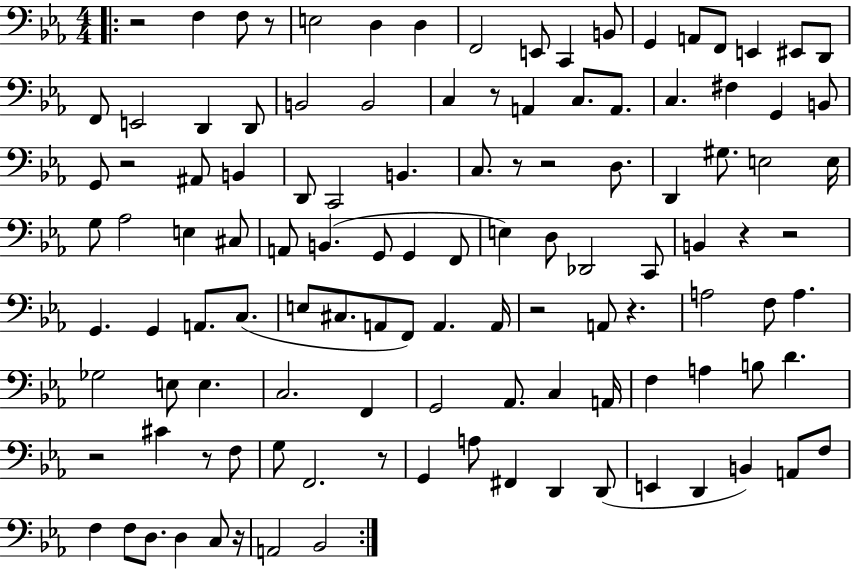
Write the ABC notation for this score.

X:1
T:
M:4/4
L:1/8
K:Eb clef=bass
|: z4 F,2 F, z | =E,4 D,2 D,2 | F,,4 =E,, C,,2 =B,, | G,,2 =A,, F,, =E,,2 ^E,, D,, |
F,, =E,,4 D,,2 D,, | =B,,4 =B,,4 | C,2 z =A,,2 C,3/2 =A,,3/2 | C,3 ^F,2 G,,2 =B,, |
G,, z4 ^A,, =B,,2 | D,, C,,4 =B,,3 | C,3/2 z z4 D,3/2 | D,,2 ^G,3/2 =E,4 =E,/2 |
G, A,4 =E,2 ^C, | =A,, (=B,,3 G,, G,,2 F,, | =E,2) D, _D,,4 C,, | =B,,2 z2 z4 |
G,,3 G,,2 =A,,3/2 (C,3/2 | =E, ^C,3/2 =A,, F,,) =A,,3 =A,,/2 | z4 =A,, z3 | =A,4 F, =A,3 |
_G,4 =E, =E,3 | C,6 F,,2 | G,,4 A,,3/2 C,2 =A,,/2 | F,2 =A,2 =B, D3 |
z4 ^C2 z F, | G, F,,6 z | G,,2 =A, ^F,,2 D,,2 (D,, | =E,,2 D,,2 =B,,2) =A,, F, |
F,2 F, D,3/2 D,2 C, z/2 | =A,,4 B,,4 :|